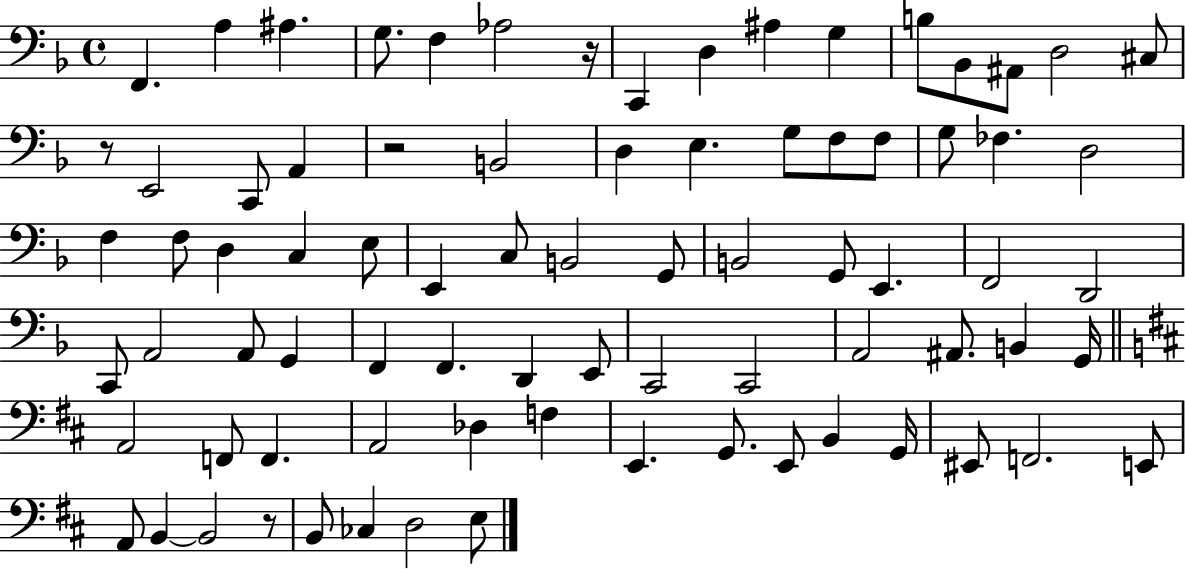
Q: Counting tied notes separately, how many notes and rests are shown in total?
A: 80